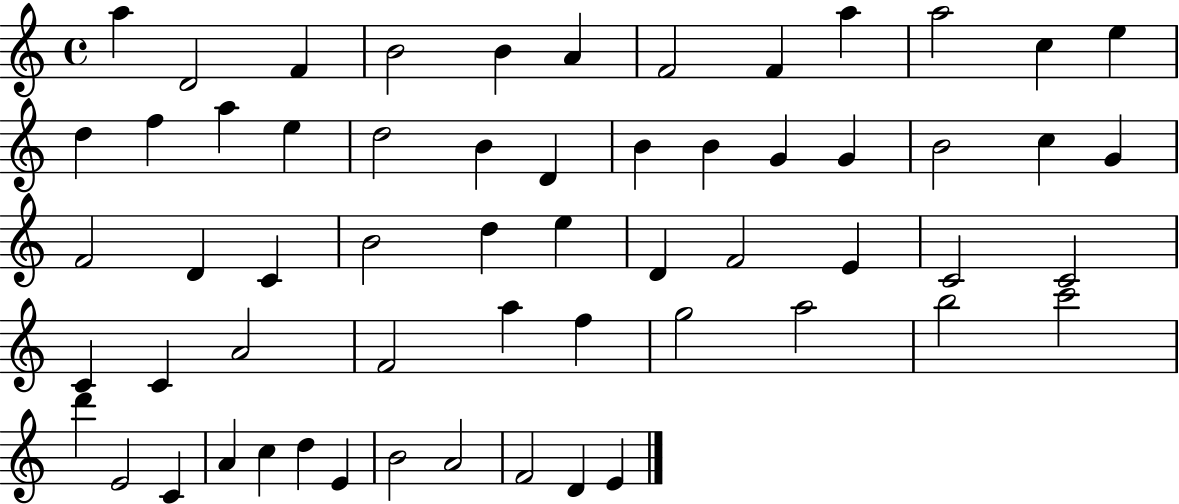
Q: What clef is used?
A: treble